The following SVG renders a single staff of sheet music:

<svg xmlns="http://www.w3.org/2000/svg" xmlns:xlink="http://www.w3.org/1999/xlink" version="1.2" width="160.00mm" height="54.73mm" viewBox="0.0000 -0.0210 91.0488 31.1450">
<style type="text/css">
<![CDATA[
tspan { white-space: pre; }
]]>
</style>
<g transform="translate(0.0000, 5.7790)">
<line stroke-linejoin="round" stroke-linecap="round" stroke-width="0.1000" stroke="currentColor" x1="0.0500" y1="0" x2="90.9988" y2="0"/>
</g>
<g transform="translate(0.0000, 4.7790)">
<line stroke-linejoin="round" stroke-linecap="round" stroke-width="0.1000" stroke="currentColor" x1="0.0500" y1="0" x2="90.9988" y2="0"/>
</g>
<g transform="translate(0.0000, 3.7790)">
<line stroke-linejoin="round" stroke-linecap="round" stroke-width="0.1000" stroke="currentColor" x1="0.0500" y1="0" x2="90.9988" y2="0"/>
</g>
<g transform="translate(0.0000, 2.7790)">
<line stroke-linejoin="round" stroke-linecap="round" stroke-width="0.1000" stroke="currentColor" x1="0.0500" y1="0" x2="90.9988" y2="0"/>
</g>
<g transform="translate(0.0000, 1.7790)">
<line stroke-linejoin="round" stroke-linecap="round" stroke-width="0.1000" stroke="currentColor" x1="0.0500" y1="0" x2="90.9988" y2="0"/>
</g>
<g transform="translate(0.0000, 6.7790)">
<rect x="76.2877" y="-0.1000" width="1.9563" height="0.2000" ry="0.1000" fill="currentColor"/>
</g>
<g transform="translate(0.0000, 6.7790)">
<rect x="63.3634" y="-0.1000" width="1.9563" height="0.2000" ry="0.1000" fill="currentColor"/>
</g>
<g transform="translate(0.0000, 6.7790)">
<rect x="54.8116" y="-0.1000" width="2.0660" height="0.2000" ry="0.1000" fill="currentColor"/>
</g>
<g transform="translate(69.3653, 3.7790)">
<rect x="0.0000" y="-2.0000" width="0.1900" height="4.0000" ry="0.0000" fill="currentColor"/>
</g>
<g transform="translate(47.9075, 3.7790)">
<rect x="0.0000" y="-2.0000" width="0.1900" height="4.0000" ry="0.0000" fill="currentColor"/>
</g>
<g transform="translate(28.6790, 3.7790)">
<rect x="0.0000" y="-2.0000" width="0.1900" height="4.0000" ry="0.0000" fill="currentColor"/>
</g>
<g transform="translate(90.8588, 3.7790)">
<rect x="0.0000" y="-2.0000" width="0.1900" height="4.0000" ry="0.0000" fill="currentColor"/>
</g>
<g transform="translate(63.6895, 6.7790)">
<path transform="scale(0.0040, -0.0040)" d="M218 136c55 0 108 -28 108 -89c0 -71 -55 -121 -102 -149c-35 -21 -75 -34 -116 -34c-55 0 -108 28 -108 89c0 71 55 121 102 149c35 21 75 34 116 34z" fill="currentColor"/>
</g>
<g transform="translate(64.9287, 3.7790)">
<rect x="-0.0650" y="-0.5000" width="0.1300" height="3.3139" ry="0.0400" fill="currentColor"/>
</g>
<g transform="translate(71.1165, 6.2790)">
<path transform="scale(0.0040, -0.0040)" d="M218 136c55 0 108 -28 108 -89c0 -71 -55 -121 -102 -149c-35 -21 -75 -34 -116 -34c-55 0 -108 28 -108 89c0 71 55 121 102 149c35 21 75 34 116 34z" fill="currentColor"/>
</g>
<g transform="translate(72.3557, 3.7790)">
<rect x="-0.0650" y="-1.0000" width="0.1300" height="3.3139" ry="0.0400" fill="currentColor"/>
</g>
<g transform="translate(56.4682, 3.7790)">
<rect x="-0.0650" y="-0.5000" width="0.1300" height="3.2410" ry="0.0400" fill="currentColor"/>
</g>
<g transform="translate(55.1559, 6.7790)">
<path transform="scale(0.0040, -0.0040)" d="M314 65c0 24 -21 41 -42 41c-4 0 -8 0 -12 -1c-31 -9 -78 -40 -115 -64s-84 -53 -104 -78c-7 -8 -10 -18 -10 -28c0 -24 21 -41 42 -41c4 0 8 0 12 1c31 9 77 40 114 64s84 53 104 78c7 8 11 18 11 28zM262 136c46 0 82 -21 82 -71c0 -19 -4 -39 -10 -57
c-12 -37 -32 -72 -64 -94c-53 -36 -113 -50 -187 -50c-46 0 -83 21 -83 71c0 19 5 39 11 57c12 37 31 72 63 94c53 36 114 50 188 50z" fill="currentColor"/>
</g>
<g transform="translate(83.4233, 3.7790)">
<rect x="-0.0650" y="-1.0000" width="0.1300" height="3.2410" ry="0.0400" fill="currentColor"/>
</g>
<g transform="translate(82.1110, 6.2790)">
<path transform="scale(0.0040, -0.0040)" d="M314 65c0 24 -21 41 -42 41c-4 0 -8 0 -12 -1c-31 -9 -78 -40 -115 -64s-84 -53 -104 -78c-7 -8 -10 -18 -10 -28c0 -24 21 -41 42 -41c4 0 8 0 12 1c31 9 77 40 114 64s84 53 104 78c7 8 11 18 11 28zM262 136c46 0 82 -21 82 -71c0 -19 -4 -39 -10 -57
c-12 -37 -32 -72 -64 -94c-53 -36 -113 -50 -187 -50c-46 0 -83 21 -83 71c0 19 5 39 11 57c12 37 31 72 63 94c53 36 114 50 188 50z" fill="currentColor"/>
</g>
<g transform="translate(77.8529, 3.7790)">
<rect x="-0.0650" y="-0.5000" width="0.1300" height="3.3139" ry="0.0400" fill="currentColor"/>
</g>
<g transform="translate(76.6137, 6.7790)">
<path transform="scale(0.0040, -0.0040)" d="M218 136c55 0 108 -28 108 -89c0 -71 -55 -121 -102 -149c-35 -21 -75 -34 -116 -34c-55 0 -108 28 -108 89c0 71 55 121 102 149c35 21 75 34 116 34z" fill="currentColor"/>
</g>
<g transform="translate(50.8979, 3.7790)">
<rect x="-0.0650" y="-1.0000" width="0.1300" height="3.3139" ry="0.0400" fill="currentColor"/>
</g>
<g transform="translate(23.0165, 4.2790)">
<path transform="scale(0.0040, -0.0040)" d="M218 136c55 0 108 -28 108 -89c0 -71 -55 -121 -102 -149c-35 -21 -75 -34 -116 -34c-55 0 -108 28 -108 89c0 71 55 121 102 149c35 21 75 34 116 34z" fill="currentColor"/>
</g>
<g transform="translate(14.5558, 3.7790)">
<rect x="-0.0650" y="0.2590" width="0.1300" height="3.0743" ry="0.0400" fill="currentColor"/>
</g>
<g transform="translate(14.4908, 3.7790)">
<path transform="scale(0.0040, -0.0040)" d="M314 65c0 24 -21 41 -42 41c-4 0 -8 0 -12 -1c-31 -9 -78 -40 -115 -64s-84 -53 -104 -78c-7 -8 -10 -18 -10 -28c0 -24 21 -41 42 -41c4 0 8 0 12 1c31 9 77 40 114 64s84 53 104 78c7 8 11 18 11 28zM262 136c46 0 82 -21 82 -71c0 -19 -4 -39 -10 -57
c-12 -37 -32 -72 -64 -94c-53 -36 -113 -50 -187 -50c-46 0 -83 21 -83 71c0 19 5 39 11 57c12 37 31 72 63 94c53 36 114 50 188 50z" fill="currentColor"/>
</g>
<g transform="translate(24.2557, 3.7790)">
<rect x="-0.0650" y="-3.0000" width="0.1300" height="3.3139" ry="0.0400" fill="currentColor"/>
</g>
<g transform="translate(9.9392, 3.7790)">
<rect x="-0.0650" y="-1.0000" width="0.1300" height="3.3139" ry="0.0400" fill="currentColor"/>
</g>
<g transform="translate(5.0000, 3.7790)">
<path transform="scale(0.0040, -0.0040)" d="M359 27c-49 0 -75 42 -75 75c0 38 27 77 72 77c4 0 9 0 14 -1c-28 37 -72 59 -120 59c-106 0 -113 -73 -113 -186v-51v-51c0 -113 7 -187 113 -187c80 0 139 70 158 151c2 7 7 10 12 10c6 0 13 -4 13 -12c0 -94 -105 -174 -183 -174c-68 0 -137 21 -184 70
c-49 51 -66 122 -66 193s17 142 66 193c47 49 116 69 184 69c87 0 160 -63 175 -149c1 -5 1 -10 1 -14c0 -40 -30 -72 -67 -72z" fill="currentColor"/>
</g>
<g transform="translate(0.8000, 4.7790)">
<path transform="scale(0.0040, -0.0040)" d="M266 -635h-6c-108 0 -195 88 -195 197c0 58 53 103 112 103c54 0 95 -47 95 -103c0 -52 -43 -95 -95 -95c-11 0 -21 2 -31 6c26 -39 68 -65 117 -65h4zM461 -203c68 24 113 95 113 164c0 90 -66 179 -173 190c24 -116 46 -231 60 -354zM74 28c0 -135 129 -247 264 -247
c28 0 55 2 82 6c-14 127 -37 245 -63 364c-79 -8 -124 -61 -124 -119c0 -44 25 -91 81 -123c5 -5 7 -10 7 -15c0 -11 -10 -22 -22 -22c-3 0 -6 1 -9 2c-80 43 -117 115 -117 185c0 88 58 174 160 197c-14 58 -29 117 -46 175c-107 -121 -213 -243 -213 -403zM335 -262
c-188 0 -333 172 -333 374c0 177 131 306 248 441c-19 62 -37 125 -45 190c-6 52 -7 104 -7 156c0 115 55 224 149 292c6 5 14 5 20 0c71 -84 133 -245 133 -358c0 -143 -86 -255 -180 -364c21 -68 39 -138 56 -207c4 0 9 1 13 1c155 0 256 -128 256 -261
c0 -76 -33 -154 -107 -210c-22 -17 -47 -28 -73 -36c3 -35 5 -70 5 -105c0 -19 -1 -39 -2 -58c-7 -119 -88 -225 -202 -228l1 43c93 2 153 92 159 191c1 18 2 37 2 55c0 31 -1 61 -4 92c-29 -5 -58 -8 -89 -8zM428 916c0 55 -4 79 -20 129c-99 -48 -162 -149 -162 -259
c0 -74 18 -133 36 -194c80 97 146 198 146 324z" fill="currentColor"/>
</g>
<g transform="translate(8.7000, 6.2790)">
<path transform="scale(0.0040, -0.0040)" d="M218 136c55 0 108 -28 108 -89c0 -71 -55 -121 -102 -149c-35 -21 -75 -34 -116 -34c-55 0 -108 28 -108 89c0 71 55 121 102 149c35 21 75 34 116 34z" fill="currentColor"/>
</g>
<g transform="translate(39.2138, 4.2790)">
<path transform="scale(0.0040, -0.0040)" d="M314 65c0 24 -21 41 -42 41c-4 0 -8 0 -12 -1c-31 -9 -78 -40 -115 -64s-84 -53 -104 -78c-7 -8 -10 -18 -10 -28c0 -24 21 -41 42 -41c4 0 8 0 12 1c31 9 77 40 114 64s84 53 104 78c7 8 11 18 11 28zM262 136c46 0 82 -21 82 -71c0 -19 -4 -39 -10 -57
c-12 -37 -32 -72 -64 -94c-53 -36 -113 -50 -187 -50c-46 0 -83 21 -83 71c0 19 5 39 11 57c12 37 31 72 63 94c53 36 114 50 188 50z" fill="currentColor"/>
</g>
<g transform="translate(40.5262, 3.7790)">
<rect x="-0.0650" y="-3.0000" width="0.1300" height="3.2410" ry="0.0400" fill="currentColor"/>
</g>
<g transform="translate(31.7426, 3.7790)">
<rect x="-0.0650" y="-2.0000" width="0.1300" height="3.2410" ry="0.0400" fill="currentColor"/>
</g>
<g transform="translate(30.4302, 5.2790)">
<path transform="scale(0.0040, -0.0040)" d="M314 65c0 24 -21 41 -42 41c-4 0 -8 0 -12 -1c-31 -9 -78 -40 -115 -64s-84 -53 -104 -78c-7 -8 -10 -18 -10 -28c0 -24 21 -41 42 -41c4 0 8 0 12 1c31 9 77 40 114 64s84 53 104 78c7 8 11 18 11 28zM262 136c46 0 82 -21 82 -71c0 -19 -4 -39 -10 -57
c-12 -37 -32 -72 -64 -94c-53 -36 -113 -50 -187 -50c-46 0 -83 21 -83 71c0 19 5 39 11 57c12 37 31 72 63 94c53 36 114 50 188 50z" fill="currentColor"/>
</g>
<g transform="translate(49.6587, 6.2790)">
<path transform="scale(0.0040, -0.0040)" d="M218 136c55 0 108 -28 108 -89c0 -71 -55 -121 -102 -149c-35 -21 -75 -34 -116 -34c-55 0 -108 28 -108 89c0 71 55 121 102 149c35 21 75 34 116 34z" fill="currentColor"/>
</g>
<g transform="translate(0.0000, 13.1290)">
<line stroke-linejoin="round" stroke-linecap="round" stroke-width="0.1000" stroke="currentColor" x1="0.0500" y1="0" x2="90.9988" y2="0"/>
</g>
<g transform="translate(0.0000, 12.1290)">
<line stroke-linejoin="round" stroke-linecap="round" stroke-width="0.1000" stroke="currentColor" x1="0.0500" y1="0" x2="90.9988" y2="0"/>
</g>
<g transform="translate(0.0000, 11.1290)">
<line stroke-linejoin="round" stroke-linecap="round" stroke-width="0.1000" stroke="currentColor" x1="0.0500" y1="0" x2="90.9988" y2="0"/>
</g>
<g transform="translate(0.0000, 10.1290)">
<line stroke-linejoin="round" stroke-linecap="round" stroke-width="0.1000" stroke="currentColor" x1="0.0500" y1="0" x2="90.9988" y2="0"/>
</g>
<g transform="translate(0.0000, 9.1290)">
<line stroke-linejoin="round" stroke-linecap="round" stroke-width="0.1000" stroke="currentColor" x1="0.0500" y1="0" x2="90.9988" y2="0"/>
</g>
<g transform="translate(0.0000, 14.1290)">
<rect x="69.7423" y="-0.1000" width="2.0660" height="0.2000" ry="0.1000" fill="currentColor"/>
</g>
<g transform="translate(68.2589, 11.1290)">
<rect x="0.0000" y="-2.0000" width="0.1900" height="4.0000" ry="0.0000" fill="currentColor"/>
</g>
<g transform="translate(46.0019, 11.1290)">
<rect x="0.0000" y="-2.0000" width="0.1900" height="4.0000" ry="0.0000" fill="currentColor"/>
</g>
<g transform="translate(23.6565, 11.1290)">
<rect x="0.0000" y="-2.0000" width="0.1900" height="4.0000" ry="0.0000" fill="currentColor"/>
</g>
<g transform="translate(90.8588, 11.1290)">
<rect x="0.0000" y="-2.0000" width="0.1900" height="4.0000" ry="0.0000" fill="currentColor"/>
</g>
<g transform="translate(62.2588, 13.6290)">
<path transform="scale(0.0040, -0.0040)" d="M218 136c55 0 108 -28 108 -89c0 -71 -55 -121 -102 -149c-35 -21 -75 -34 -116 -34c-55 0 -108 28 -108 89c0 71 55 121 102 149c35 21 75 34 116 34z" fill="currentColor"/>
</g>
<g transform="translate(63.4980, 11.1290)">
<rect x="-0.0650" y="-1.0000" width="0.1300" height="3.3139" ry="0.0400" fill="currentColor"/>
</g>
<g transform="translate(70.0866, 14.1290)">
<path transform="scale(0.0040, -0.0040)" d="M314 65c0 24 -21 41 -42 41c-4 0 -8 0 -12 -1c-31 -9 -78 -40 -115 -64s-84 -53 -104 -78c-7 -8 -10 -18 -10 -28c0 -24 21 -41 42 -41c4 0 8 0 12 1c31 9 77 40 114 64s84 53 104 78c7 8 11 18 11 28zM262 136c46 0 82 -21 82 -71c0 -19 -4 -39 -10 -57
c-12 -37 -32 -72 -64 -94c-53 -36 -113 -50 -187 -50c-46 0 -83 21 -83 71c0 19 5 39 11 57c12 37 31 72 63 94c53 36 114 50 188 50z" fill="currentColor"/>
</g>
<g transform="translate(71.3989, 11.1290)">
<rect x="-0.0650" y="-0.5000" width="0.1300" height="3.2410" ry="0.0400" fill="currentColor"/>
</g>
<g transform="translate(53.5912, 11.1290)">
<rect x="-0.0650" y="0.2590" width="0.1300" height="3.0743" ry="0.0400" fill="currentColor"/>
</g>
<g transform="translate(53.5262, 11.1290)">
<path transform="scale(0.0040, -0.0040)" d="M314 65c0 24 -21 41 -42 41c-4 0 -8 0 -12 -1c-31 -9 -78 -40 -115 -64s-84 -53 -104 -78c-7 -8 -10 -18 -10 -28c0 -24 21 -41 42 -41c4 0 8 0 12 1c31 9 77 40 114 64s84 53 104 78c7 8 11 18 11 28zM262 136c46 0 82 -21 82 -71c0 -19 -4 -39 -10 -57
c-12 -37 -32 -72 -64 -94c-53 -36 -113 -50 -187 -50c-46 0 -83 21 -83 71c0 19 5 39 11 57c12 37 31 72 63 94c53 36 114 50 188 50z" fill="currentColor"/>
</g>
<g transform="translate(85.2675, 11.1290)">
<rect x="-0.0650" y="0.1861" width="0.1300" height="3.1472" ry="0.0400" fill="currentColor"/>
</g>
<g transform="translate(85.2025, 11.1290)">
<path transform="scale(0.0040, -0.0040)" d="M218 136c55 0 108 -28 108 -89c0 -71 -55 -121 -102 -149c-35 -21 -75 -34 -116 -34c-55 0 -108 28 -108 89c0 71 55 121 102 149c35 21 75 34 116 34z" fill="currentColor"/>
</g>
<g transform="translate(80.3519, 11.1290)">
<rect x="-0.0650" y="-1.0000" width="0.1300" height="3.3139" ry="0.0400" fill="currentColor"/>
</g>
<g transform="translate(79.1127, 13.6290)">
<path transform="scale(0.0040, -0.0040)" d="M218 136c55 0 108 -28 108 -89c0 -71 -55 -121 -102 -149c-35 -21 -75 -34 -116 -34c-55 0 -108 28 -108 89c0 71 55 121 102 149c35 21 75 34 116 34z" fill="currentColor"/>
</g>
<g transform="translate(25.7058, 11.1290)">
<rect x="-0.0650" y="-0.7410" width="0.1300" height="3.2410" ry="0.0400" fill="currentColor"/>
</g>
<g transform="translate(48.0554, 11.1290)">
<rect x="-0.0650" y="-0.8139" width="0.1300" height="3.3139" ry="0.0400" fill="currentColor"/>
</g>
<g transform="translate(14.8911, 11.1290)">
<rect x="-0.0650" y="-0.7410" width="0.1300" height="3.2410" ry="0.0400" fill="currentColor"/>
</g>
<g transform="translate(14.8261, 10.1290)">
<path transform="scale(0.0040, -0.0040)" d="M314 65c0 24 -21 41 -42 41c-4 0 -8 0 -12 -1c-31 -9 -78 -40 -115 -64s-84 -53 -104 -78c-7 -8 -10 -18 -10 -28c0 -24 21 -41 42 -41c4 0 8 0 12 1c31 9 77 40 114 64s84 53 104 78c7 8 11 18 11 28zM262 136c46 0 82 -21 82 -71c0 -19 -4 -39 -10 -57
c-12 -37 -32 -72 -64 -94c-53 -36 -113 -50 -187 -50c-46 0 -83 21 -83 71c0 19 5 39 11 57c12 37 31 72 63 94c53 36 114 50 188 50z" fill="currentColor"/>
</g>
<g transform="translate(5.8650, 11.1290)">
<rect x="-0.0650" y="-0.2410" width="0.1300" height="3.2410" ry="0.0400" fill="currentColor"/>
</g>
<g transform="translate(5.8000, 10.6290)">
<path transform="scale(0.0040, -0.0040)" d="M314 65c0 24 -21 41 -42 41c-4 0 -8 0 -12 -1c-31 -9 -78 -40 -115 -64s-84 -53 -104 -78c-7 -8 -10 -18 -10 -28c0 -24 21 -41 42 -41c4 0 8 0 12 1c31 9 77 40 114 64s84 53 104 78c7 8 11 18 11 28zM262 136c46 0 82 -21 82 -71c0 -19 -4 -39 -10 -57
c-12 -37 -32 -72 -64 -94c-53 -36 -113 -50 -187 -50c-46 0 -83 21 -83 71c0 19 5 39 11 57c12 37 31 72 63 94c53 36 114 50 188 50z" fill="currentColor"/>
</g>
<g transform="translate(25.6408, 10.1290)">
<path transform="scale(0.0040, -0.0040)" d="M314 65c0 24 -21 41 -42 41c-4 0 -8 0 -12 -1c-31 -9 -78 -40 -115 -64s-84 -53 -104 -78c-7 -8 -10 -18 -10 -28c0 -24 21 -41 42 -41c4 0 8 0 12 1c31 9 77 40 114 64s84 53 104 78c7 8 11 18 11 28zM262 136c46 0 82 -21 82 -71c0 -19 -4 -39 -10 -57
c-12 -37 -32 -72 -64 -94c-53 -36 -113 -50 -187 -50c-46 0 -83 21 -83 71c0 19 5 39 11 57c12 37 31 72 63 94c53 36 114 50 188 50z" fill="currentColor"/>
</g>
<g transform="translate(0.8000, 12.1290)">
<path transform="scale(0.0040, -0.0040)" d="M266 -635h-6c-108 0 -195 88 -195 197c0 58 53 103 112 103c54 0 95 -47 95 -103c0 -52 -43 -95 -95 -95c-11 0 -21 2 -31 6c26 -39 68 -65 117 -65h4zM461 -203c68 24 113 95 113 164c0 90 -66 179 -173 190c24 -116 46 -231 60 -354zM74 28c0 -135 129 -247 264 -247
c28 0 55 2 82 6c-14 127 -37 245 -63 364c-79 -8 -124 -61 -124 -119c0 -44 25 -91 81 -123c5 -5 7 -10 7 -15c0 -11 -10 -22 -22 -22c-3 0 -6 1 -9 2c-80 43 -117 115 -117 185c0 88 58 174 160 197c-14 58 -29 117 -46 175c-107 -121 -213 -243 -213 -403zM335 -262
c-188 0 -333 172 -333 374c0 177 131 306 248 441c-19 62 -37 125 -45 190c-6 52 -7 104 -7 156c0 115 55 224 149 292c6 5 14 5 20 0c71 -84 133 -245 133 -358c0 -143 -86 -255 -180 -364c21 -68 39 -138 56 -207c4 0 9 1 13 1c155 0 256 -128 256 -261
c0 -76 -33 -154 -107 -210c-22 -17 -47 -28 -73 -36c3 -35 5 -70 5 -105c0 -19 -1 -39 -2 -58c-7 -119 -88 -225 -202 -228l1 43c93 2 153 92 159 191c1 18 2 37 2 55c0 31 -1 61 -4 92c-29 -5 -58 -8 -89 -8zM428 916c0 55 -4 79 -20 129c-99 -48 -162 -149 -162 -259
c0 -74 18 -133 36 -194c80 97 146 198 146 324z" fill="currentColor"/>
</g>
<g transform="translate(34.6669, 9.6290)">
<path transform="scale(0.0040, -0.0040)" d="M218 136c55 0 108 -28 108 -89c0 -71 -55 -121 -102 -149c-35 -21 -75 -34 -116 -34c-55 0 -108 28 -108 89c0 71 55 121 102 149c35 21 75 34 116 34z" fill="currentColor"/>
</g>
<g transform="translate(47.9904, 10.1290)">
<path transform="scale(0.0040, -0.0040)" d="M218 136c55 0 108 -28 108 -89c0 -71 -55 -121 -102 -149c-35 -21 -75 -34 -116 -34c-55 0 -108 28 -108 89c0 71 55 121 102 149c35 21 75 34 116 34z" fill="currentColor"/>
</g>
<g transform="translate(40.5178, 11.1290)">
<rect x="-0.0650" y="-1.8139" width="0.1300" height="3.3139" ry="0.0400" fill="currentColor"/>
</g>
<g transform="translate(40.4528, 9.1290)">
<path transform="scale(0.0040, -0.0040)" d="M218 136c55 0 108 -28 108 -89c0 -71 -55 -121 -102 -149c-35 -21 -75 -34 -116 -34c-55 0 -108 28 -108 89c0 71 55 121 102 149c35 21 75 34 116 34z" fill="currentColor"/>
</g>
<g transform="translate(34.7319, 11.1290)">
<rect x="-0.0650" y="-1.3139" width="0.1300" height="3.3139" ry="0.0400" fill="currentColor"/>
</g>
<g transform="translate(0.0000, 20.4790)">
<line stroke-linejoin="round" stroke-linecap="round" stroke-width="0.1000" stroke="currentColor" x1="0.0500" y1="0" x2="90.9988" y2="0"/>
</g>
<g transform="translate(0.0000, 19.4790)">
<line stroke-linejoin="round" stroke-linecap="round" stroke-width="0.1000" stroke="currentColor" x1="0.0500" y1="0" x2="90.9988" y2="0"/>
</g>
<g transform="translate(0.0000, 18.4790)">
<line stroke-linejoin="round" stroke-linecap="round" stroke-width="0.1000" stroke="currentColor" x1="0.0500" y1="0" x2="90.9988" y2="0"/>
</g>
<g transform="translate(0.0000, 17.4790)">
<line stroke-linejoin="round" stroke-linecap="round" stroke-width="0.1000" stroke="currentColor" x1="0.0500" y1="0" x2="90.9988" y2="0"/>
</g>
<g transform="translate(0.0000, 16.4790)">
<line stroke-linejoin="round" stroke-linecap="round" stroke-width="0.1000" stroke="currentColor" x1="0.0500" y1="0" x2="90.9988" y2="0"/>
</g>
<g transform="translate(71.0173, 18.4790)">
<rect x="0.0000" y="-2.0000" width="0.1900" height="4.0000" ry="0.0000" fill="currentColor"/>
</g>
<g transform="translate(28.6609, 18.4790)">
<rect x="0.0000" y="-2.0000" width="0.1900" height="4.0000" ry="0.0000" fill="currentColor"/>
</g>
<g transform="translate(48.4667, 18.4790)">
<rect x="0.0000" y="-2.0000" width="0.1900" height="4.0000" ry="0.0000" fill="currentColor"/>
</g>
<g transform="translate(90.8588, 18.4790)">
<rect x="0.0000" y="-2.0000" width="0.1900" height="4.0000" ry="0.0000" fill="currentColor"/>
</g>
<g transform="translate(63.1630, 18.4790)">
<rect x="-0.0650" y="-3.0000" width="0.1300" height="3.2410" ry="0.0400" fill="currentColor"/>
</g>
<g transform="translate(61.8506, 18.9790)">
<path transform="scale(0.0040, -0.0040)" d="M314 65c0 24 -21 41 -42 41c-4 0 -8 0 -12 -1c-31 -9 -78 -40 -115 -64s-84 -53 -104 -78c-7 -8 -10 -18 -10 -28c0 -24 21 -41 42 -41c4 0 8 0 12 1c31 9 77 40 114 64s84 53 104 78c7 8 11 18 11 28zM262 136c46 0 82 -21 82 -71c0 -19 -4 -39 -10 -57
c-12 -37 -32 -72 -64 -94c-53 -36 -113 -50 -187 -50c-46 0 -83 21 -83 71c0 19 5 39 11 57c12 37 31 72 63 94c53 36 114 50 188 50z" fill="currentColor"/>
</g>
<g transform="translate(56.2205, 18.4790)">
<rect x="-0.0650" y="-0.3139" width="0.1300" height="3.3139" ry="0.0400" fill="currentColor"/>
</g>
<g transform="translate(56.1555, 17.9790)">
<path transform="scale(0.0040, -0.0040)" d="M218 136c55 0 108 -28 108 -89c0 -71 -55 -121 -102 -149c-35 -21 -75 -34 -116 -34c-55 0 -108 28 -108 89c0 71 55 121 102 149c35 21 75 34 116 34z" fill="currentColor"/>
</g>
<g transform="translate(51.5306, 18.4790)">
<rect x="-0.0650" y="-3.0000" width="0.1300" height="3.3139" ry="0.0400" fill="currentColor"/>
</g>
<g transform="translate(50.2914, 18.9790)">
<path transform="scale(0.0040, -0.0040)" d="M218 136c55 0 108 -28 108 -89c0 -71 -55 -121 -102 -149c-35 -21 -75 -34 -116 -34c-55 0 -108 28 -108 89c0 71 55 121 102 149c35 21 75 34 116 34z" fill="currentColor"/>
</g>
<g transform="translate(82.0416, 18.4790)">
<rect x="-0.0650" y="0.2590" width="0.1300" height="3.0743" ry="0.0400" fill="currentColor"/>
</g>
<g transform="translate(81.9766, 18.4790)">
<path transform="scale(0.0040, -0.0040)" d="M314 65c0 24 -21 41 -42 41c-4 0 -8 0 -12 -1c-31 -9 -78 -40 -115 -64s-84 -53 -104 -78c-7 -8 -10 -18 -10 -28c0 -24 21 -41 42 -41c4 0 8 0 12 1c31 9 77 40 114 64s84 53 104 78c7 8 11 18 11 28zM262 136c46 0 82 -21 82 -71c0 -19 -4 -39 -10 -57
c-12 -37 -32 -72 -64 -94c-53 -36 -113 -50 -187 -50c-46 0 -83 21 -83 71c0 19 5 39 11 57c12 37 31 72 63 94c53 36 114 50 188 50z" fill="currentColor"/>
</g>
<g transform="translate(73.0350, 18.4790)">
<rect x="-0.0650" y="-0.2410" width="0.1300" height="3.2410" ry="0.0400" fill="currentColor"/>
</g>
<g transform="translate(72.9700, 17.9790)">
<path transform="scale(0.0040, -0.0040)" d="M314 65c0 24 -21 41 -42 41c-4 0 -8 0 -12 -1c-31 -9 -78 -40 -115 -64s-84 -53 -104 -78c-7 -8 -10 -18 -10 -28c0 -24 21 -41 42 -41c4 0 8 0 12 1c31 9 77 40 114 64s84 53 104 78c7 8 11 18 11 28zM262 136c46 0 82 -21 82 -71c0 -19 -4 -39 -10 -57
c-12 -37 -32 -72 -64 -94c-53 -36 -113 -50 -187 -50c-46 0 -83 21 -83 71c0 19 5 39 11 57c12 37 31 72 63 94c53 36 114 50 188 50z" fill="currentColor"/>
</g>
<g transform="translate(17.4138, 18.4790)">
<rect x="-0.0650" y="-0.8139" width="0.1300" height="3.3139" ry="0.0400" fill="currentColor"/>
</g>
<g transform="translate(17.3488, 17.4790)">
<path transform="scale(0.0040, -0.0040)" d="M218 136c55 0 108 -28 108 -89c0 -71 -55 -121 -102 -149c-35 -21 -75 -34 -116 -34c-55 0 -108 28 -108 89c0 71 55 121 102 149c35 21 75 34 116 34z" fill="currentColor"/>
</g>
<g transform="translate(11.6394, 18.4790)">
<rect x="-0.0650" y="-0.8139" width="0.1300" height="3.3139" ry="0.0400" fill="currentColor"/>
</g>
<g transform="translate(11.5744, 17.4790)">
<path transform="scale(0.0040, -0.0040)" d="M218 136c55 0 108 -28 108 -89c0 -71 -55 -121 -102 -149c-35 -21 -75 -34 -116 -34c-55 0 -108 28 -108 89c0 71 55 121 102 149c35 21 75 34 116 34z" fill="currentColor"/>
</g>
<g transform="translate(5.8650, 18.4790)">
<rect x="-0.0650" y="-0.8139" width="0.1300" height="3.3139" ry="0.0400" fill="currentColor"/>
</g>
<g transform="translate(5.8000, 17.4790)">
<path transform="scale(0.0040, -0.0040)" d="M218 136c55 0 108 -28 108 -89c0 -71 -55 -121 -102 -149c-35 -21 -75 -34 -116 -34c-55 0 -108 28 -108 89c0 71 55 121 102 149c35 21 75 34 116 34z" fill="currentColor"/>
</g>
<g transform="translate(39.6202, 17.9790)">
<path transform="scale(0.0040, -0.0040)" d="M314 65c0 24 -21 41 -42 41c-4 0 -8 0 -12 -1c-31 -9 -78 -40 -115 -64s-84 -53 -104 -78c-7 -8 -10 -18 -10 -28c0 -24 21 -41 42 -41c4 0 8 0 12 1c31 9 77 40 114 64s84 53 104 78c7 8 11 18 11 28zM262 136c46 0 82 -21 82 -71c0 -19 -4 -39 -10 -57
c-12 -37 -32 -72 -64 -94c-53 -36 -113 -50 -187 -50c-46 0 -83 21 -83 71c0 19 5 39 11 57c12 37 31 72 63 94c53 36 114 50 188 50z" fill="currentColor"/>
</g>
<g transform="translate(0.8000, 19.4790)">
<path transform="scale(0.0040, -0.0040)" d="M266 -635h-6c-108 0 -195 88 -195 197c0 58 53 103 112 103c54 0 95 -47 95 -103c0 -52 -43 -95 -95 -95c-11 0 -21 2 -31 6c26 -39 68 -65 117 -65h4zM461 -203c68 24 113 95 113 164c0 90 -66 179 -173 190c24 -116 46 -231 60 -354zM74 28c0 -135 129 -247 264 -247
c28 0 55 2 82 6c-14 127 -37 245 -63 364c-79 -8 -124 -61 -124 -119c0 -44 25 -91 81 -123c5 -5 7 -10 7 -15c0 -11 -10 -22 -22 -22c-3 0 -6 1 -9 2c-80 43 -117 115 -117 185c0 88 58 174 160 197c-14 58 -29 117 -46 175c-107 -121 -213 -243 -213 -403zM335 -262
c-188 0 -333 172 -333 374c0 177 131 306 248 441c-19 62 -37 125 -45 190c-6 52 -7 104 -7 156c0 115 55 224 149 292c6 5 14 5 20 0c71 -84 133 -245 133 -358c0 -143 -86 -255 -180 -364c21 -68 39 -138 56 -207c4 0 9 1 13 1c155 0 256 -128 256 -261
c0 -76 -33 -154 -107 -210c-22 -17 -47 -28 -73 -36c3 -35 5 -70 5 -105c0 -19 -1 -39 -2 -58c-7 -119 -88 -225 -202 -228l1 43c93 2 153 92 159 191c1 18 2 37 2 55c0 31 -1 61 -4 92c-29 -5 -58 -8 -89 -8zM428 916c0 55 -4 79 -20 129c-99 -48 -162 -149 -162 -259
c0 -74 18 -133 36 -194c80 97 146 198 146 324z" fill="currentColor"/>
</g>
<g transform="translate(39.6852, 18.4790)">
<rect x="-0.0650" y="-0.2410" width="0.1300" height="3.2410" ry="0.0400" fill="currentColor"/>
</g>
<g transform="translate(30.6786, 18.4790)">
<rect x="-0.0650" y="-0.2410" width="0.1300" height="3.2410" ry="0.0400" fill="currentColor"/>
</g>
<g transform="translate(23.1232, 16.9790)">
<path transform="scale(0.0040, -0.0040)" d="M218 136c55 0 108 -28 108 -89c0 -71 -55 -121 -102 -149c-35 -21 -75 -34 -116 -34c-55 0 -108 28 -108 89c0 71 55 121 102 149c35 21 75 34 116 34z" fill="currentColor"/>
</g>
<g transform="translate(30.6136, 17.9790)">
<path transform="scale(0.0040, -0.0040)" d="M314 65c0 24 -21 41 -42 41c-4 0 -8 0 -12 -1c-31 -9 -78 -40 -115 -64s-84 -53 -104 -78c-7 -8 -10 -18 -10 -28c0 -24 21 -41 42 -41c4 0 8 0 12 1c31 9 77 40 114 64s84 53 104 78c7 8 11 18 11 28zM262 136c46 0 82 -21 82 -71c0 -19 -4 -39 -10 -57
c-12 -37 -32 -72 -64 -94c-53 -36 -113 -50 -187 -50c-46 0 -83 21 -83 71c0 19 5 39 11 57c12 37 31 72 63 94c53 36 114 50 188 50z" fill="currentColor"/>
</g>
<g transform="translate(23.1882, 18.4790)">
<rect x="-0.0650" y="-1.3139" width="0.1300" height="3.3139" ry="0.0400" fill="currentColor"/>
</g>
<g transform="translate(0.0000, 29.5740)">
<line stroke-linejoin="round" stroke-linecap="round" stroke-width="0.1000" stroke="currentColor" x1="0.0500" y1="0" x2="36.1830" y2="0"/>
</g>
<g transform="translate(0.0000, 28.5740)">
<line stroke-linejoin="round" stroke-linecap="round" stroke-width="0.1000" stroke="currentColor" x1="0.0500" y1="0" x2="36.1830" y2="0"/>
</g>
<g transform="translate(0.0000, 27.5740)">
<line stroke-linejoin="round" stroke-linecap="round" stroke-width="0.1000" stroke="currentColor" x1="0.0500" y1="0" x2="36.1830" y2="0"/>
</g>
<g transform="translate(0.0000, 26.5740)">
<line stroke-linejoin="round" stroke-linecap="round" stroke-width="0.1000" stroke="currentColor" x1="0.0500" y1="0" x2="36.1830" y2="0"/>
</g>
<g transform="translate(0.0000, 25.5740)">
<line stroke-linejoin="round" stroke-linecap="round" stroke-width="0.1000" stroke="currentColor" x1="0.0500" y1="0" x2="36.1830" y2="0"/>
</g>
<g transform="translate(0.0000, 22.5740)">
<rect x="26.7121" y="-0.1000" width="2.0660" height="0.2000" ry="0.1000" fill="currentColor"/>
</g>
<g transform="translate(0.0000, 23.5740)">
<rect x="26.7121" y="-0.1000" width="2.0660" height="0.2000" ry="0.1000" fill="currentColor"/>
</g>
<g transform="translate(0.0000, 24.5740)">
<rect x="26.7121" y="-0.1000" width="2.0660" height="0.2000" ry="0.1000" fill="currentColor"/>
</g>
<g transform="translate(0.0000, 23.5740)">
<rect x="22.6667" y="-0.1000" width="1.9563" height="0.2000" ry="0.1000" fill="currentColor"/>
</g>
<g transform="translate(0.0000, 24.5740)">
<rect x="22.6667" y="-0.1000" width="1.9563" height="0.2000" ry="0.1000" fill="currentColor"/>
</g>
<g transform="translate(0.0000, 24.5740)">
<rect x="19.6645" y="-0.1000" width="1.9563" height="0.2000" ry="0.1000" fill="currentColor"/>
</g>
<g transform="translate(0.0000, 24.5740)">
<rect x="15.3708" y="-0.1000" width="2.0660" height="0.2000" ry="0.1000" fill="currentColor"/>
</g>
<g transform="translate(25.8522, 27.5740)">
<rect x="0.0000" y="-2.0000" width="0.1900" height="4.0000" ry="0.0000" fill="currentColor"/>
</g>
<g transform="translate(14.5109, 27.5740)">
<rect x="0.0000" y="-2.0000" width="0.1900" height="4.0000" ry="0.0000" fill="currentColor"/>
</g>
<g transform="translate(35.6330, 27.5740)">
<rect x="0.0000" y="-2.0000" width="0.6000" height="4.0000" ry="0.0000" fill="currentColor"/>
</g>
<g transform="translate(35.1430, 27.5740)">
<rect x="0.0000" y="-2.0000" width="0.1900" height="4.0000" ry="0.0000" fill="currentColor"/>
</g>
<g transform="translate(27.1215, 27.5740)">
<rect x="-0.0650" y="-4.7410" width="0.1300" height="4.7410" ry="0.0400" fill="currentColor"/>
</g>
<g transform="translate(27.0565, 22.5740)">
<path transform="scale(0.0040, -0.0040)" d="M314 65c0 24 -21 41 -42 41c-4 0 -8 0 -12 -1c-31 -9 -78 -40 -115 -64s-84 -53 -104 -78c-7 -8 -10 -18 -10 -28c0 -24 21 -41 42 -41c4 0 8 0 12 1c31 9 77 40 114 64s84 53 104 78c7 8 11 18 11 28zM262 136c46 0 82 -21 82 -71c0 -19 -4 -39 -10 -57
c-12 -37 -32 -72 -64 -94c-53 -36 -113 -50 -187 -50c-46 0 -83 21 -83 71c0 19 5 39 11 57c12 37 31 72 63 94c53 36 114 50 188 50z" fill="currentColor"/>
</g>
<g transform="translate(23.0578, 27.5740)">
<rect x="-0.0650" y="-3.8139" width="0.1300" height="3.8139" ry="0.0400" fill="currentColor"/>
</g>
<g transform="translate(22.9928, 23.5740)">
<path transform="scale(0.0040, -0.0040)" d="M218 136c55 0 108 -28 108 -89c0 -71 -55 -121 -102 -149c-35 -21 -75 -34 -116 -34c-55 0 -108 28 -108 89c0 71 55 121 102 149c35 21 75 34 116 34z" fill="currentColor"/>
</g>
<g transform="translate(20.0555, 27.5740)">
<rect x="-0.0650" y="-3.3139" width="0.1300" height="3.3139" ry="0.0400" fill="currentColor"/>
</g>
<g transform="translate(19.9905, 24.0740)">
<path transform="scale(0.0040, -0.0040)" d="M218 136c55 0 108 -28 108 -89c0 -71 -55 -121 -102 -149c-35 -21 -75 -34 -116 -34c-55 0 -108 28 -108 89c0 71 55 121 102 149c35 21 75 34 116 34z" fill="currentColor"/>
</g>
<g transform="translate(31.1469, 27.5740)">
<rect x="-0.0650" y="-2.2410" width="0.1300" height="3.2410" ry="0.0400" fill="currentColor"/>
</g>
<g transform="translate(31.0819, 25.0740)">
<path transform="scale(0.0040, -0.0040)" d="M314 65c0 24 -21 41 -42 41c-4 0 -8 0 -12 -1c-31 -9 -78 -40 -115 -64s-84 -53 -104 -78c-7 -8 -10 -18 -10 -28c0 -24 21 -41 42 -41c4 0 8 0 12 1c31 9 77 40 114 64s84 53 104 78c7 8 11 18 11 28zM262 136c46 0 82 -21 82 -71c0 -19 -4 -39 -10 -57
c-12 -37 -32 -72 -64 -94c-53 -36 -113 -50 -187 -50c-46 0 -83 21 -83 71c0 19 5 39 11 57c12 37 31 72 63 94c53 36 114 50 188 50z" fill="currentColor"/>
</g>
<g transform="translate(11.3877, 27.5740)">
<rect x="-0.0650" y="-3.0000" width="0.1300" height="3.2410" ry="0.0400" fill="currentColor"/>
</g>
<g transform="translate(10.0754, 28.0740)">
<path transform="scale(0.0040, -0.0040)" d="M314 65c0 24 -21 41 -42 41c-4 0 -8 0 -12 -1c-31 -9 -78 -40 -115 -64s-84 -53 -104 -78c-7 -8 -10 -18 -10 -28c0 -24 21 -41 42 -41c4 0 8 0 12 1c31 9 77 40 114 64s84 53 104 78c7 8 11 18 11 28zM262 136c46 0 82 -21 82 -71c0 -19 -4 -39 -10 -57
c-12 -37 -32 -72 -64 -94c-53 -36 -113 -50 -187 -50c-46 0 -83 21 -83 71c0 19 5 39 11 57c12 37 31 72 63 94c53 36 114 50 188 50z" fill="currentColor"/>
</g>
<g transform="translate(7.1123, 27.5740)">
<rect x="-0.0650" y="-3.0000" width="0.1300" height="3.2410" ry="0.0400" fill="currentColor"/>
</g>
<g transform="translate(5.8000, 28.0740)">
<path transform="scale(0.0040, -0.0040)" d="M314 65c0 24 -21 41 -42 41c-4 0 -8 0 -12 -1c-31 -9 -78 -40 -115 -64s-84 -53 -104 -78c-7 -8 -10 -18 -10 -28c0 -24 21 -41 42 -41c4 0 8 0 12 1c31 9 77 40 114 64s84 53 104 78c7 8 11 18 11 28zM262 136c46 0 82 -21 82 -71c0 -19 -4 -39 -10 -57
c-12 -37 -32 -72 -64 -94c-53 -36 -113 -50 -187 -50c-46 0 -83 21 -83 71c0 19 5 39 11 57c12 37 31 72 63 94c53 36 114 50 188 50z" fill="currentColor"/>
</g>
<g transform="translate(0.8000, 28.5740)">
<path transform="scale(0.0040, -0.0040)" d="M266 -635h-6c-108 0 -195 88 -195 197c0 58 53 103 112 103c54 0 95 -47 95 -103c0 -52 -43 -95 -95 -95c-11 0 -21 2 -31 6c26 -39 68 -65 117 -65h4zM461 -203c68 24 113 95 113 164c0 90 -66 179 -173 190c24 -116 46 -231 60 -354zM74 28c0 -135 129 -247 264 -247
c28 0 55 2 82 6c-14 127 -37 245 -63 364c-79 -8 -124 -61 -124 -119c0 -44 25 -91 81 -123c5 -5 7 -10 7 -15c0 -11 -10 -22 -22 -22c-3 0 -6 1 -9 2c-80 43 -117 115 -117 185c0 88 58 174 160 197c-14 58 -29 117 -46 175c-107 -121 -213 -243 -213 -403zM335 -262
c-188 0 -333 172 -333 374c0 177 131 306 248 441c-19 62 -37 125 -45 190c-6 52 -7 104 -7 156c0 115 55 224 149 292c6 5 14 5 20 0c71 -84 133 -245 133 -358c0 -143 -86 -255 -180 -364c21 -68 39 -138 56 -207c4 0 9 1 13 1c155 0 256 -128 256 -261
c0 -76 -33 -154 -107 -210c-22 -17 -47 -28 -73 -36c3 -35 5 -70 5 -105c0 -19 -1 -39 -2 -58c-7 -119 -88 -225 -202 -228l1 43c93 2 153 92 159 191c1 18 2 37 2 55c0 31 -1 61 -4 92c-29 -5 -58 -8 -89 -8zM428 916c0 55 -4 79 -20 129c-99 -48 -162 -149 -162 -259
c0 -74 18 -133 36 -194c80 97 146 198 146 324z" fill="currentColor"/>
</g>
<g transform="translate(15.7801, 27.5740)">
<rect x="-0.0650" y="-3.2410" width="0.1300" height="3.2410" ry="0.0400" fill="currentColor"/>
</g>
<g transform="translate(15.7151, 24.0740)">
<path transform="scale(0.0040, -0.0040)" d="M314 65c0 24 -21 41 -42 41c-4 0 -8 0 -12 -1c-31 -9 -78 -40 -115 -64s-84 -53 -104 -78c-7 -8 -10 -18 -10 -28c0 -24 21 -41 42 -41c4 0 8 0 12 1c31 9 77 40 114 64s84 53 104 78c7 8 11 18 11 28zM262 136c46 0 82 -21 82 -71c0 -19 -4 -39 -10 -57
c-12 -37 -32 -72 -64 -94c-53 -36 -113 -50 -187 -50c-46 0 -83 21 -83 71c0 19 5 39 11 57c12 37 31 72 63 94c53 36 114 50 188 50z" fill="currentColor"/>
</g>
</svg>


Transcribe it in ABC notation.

X:1
T:
M:C
L:1/8
K:C
D2 B4 A2 | F4 A4 | D2 C4 C2 | D2 C2 D4 |
c4 d4 | d4 e2 f2 | d2 B4 D2 | C4 D2 B2 |
d2 d2 d2 e2 | c4 c4 | A2 c2 A4 | c4 B4 |
A4 A4 | b4 b2 c'2 | e'4 g4 |]